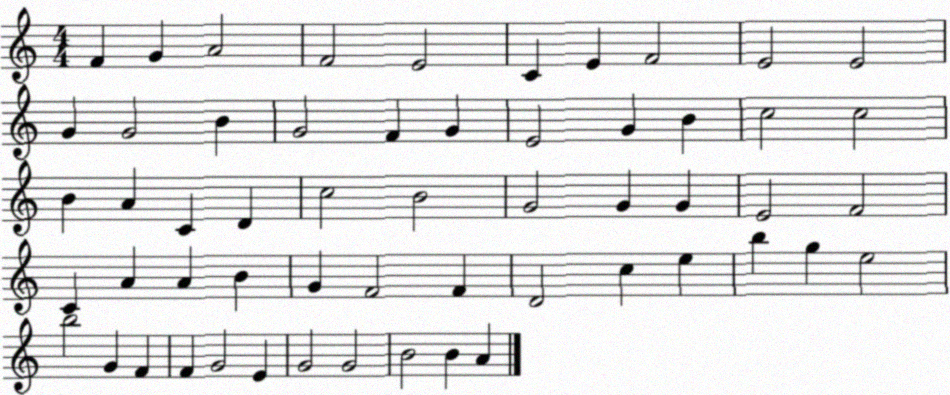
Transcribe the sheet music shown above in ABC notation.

X:1
T:
M:4/4
L:1/8
K:C
F2 G2 A4 | F4 E4 | C2 E2 F4 | E4 E4 |
G2 G4 B2 | G4 F2 G2 | E4 G2 B2 | c4 c4 |
B2 A2 C2 D2 | c4 B4 | G4 G2 G2 | E4 F4 |
C2 A2 A2 B2 | G2 F4 F2 | D4 c2 e2 | b2 g2 e4 |
b4 G2 F2 | F2 G4 E2 | G4 G4 | B4 B2 A2 |]